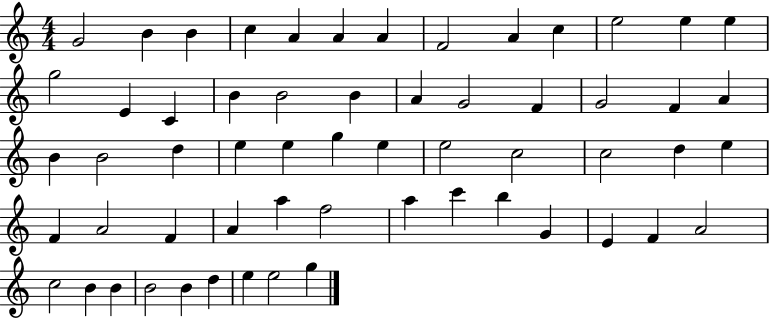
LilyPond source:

{
  \clef treble
  \numericTimeSignature
  \time 4/4
  \key c \major
  g'2 b'4 b'4 | c''4 a'4 a'4 a'4 | f'2 a'4 c''4 | e''2 e''4 e''4 | \break g''2 e'4 c'4 | b'4 b'2 b'4 | a'4 g'2 f'4 | g'2 f'4 a'4 | \break b'4 b'2 d''4 | e''4 e''4 g''4 e''4 | e''2 c''2 | c''2 d''4 e''4 | \break f'4 a'2 f'4 | a'4 a''4 f''2 | a''4 c'''4 b''4 g'4 | e'4 f'4 a'2 | \break c''2 b'4 b'4 | b'2 b'4 d''4 | e''4 e''2 g''4 | \bar "|."
}